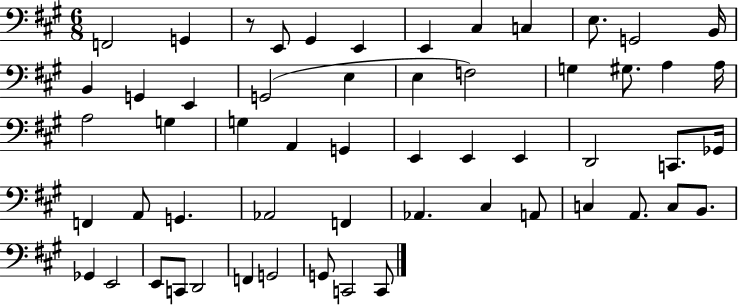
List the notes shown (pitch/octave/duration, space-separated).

F2/h G2/q R/e E2/e G#2/q E2/q E2/q C#3/q C3/q E3/e. G2/h B2/s B2/q G2/q E2/q G2/h E3/q E3/q F3/h G3/q G#3/e. A3/q A3/s A3/h G3/q G3/q A2/q G2/q E2/q E2/q E2/q D2/h C2/e. Gb2/s F2/q A2/e G2/q. Ab2/h F2/q Ab2/q. C#3/q A2/e C3/q A2/e. C3/e B2/e. Gb2/q E2/h E2/e C2/e D2/h F2/q G2/h G2/e C2/h C2/e